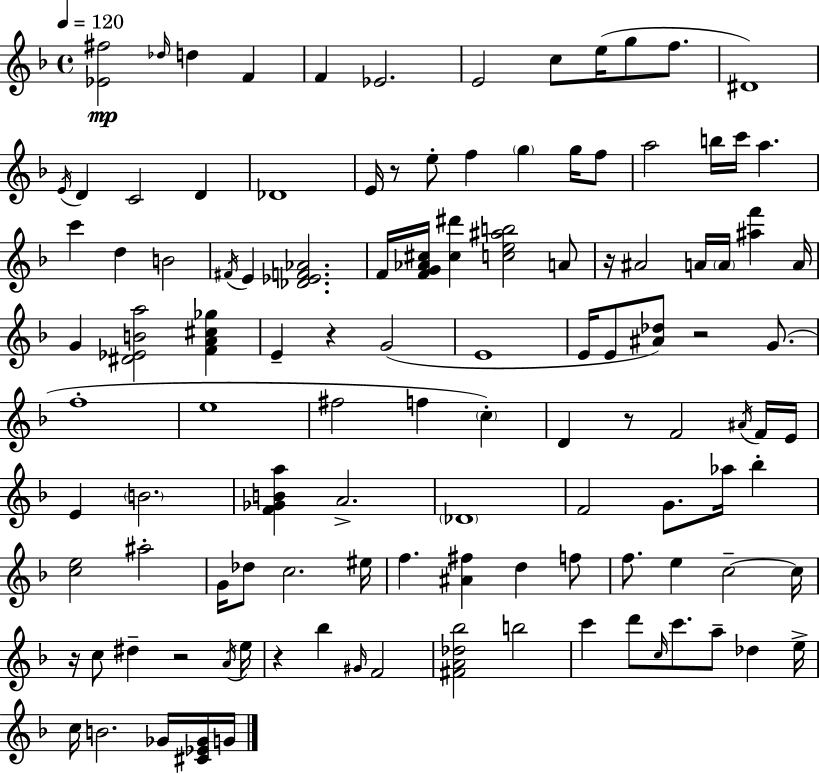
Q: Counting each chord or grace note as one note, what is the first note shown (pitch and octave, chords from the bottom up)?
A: [Eb4,F#5]